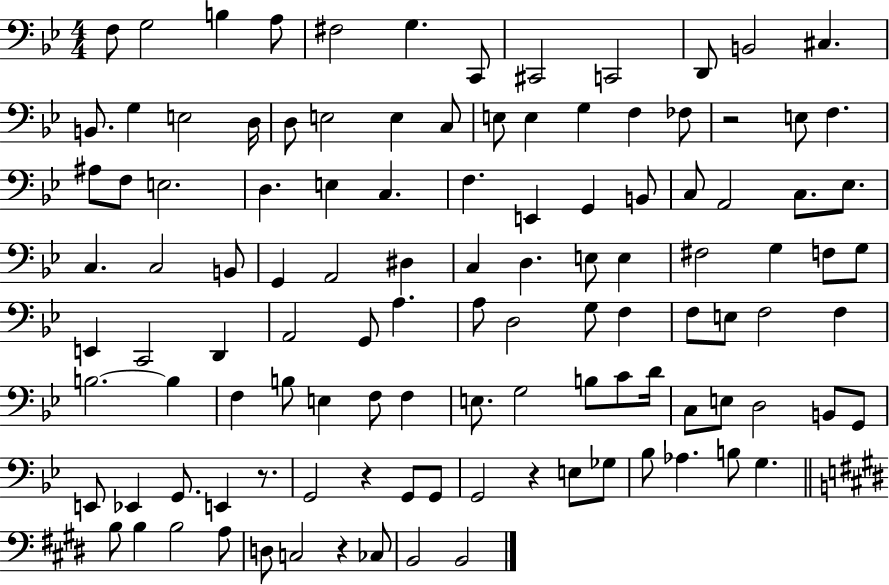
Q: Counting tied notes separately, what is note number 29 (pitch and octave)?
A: F3